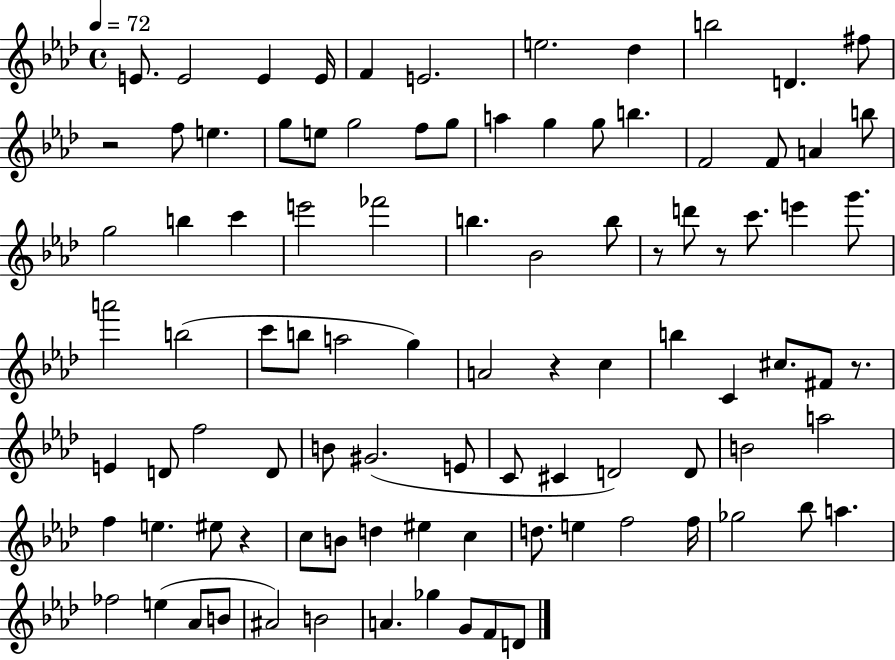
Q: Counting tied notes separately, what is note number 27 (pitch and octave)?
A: G5